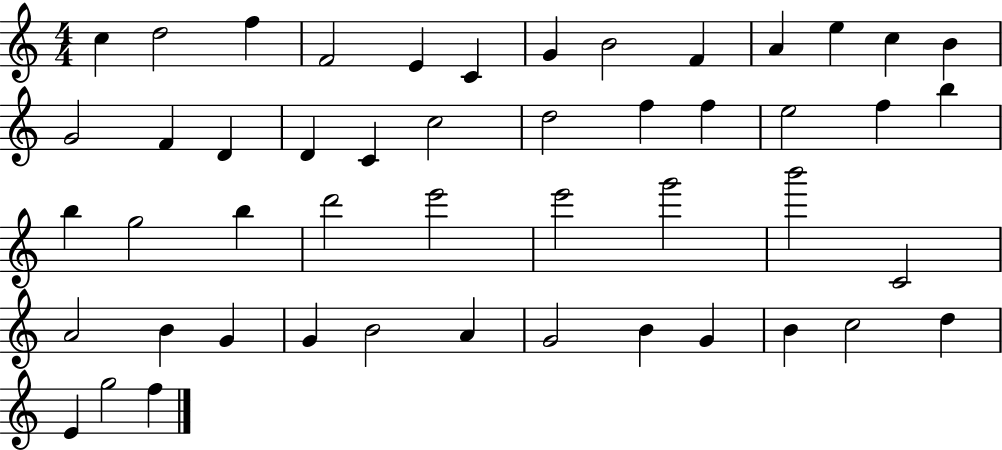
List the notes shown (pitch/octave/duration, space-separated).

C5/q D5/h F5/q F4/h E4/q C4/q G4/q B4/h F4/q A4/q E5/q C5/q B4/q G4/h F4/q D4/q D4/q C4/q C5/h D5/h F5/q F5/q E5/h F5/q B5/q B5/q G5/h B5/q D6/h E6/h E6/h G6/h B6/h C4/h A4/h B4/q G4/q G4/q B4/h A4/q G4/h B4/q G4/q B4/q C5/h D5/q E4/q G5/h F5/q